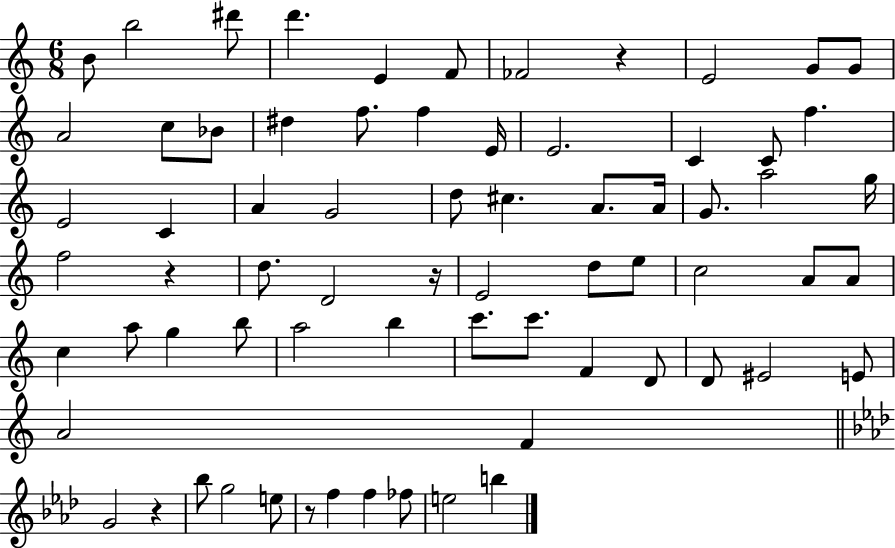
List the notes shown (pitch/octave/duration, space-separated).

B4/e B5/h D#6/e D6/q. E4/q F4/e Fb4/h R/q E4/h G4/e G4/e A4/h C5/e Bb4/e D#5/q F5/e. F5/q E4/s E4/h. C4/q C4/e F5/q. E4/h C4/q A4/q G4/h D5/e C#5/q. A4/e. A4/s G4/e. A5/h G5/s F5/h R/q D5/e. D4/h R/s E4/h D5/e E5/e C5/h A4/e A4/e C5/q A5/e G5/q B5/e A5/h B5/q C6/e. C6/e. F4/q D4/e D4/e E#4/h E4/e A4/h F4/q G4/h R/q Bb5/e G5/h E5/e R/e F5/q F5/q Fb5/e E5/h B5/q